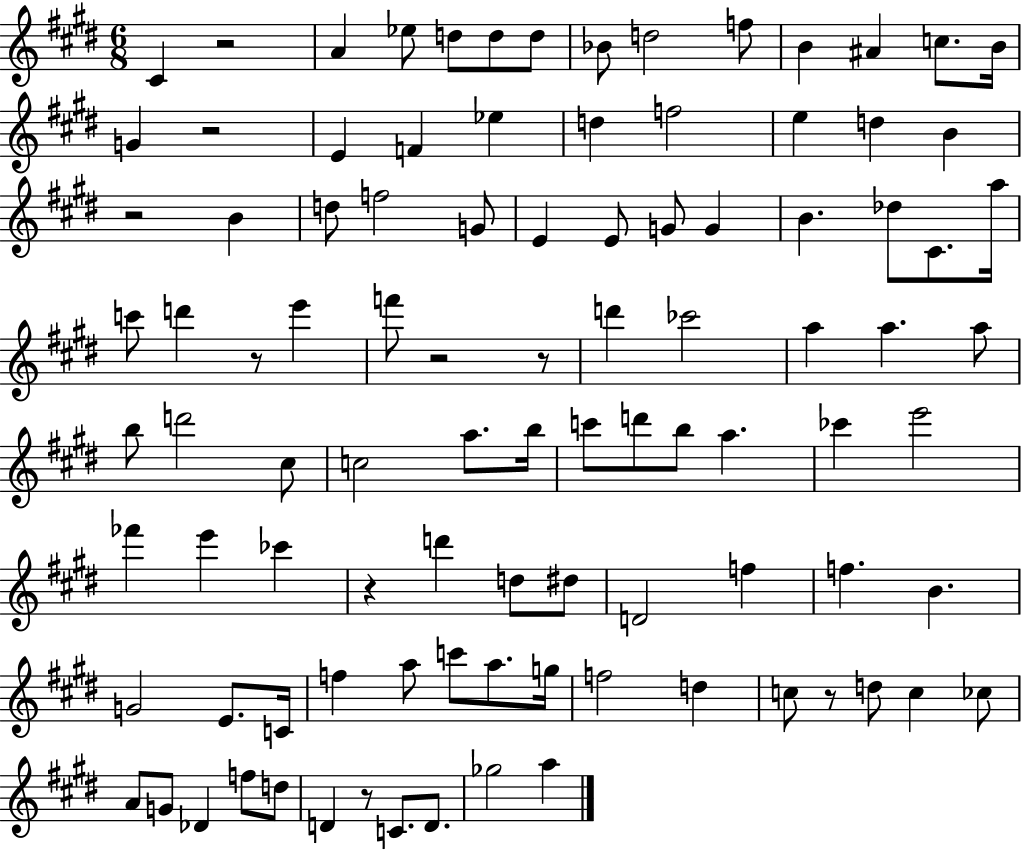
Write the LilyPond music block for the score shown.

{
  \clef treble
  \numericTimeSignature
  \time 6/8
  \key e \major
  cis'4 r2 | a'4 ees''8 d''8 d''8 d''8 | bes'8 d''2 f''8 | b'4 ais'4 c''8. b'16 | \break g'4 r2 | e'4 f'4 ees''4 | d''4 f''2 | e''4 d''4 b'4 | \break r2 b'4 | d''8 f''2 g'8 | e'4 e'8 g'8 g'4 | b'4. des''8 cis'8. a''16 | \break c'''8 d'''4 r8 e'''4 | f'''8 r2 r8 | d'''4 ces'''2 | a''4 a''4. a''8 | \break b''8 d'''2 cis''8 | c''2 a''8. b''16 | c'''8 d'''8 b''8 a''4. | ces'''4 e'''2 | \break fes'''4 e'''4 ces'''4 | r4 d'''4 d''8 dis''8 | d'2 f''4 | f''4. b'4. | \break g'2 e'8. c'16 | f''4 a''8 c'''8 a''8. g''16 | f''2 d''4 | c''8 r8 d''8 c''4 ces''8 | \break a'8 g'8 des'4 f''8 d''8 | d'4 r8 c'8. d'8. | ges''2 a''4 | \bar "|."
}